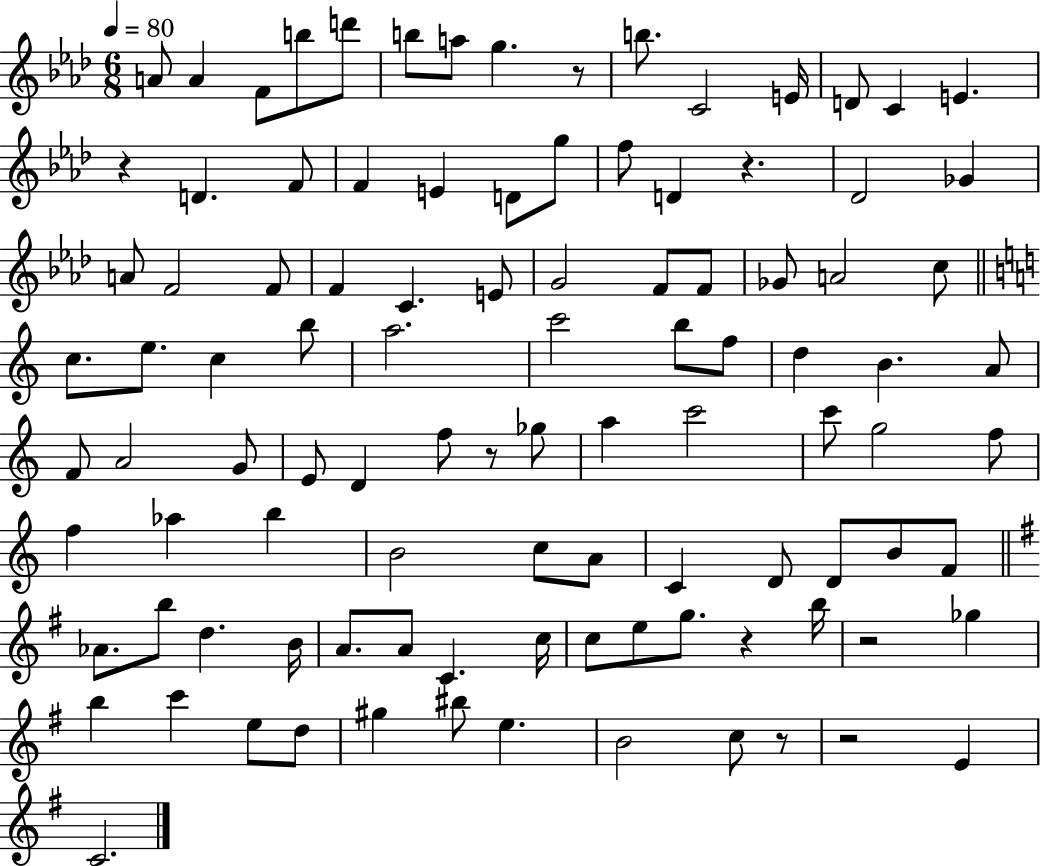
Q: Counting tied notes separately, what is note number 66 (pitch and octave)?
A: C4